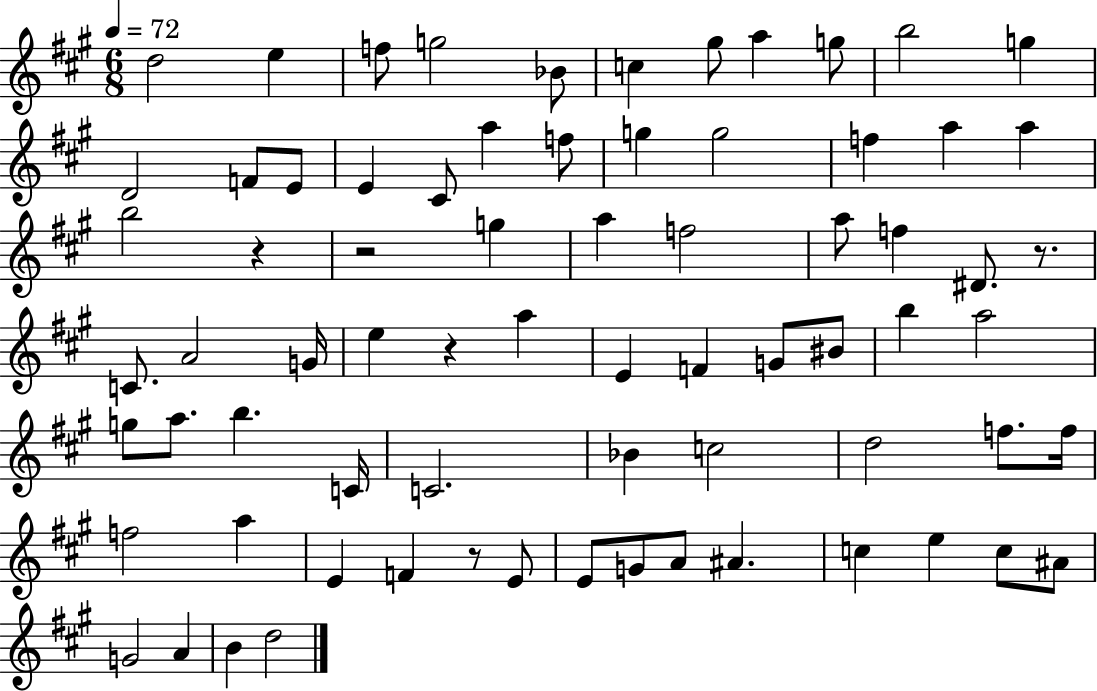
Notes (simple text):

D5/h E5/q F5/e G5/h Bb4/e C5/q G#5/e A5/q G5/e B5/h G5/q D4/h F4/e E4/e E4/q C#4/e A5/q F5/e G5/q G5/h F5/q A5/q A5/q B5/h R/q R/h G5/q A5/q F5/h A5/e F5/q D#4/e. R/e. C4/e. A4/h G4/s E5/q R/q A5/q E4/q F4/q G4/e B#4/e B5/q A5/h G5/e A5/e. B5/q. C4/s C4/h. Bb4/q C5/h D5/h F5/e. F5/s F5/h A5/q E4/q F4/q R/e E4/e E4/e G4/e A4/e A#4/q. C5/q E5/q C5/e A#4/e G4/h A4/q B4/q D5/h